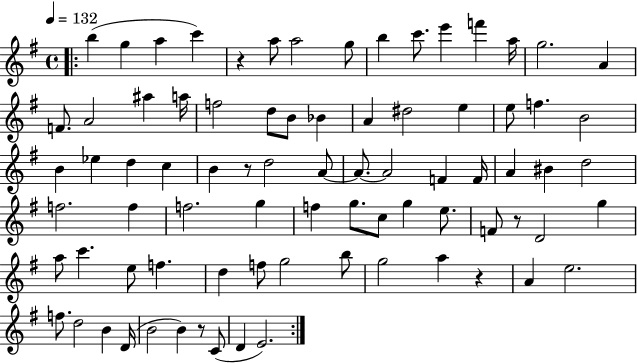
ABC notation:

X:1
T:
M:C
L:1/8
Q:1/4=132
K:G
|: (b2 g2 a2 c'2) | z2 a a4 g | b2 c'3/2 e'2 =f'2 a/2 | g6 A2 |
=F3/2 A4 ^a2 =a/2 | =f4 d B _B2 | A2 ^d4 e2 | e =f3 B4 |
B2 _e2 d2 c2 | B2 z d4 A- | A3/2- A4 =F2 =F/2 | A2 ^B2 d4 |
=f6 =f2 | =f6 g2 | =f2 g3/2 c g2 e3/2 | =F z D4 g2 |
a c'3 e =f3 | d2 =f g4 b | g4 a2 z2 | A2 e6 |
=f3/2 d4 B2 (D/2 | B4 B2) z (C | D2 E6) :|